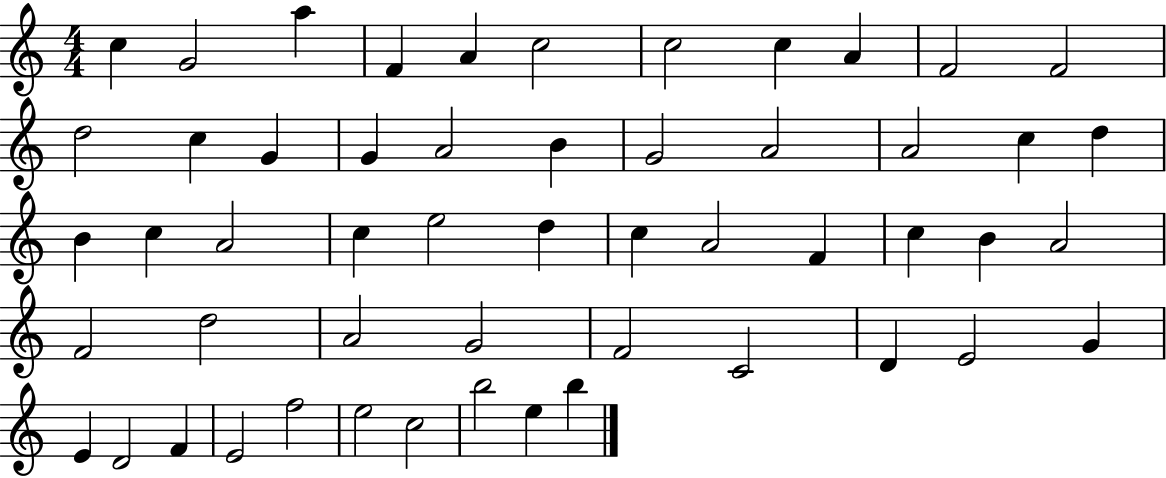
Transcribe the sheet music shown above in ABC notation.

X:1
T:
M:4/4
L:1/8
K:C
c2 G4 a2 | F2 A2 c4 | c4 c2 A2 | F4 F4 |
d4 c2 G2 | G2 A4 B2 | G4 A4 | A4 c2 d2 |
B2 c2 A4 | c2 e4 d2 | c2 A4 F2 | c2 B2 A4 |
F4 d4 | A4 G4 | F4 C4 | D2 E4 G2 |
E2 D4 F2 | E4 f4 | e4 c4 | b4 e2 b2 |]